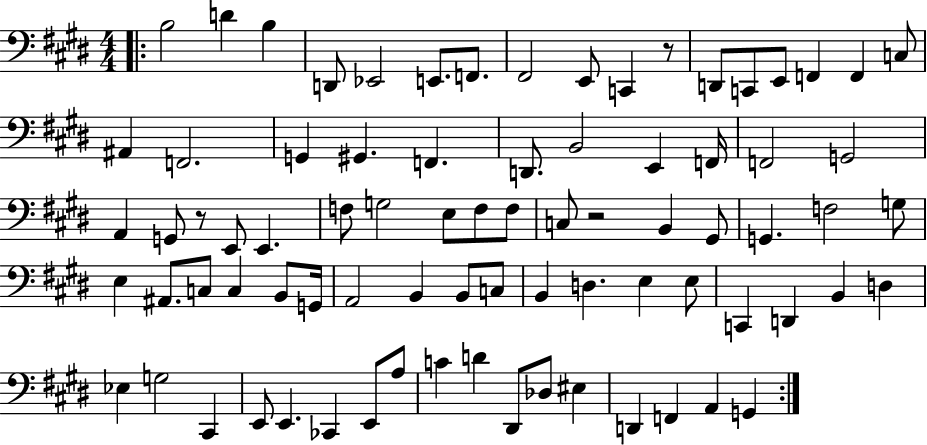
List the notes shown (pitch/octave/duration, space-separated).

B3/h D4/q B3/q D2/e Eb2/h E2/e. F2/e. F#2/h E2/e C2/q R/e D2/e C2/e E2/e F2/q F2/q C3/e A#2/q F2/h. G2/q G#2/q. F2/q. D2/e. B2/h E2/q F2/s F2/h G2/h A2/q G2/e R/e E2/e E2/q. F3/e G3/h E3/e F3/e F3/e C3/e R/h B2/q G#2/e G2/q. F3/h G3/e E3/q A#2/e. C3/e C3/q B2/e G2/s A2/h B2/q B2/e C3/e B2/q D3/q. E3/q E3/e C2/q D2/q B2/q D3/q Eb3/q G3/h C#2/q E2/e E2/q. Cb2/q E2/e A3/e C4/q D4/q D#2/e Db3/e E#3/q D2/q F2/q A2/q G2/q